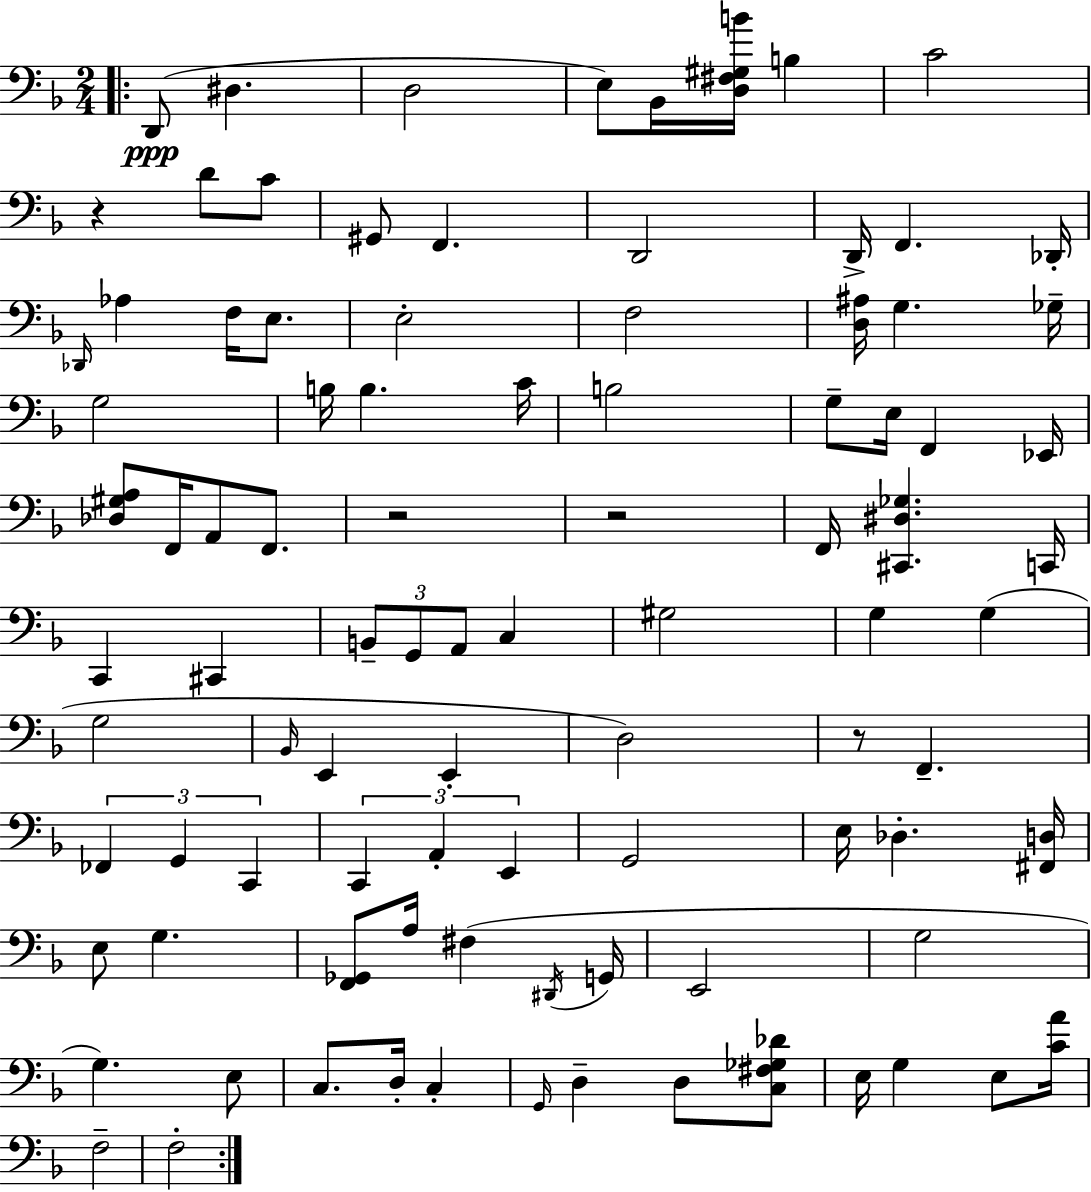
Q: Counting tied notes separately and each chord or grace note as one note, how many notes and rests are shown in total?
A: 94